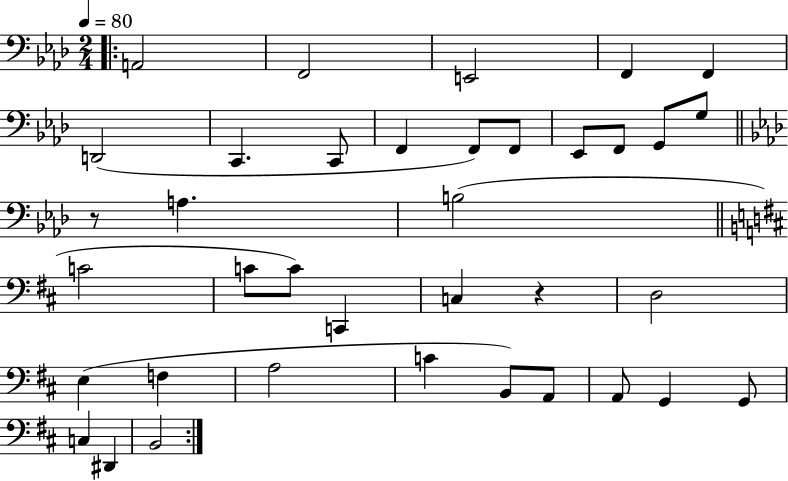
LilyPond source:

{
  \clef bass
  \numericTimeSignature
  \time 2/4
  \key aes \major
  \tempo 4 = 80
  \repeat volta 2 { \bar ".|:" a,2 | f,2 | e,2 | f,4 f,4 | \break d,2( | c,4. c,8 | f,4 f,8) f,8 | ees,8 f,8 g,8 g8 | \break \bar "||" \break \key aes \major r8 a4. | b2( | \bar "||" \break \key d \major c'2 | c'8 c'8) c,4 | c4 r4 | d2 | \break e4( f4 | a2 | c'4 b,8) a,8 | a,8 g,4 g,8 | \break c4 dis,4 | b,2 | }
}